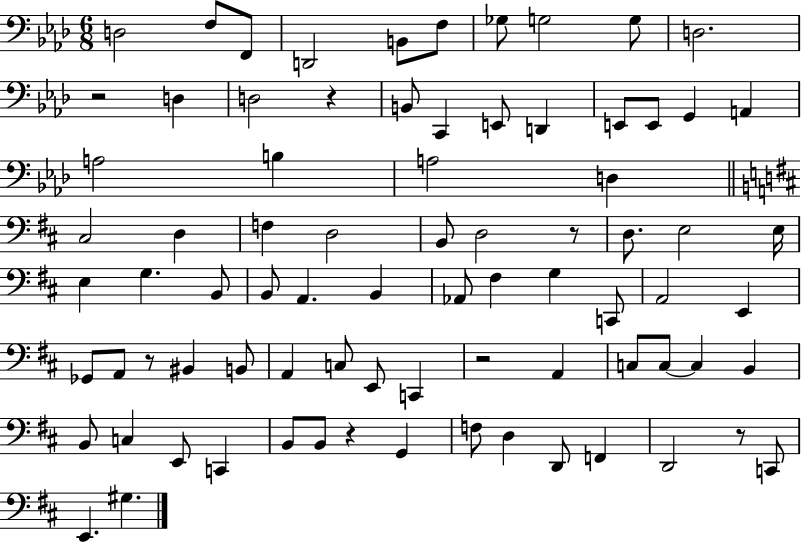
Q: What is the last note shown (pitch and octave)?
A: G#3